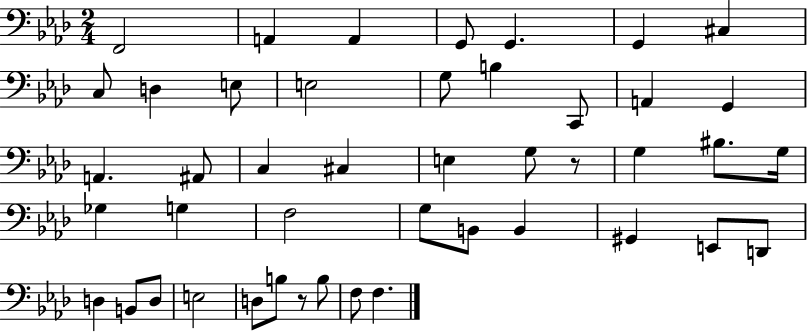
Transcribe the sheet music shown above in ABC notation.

X:1
T:
M:2/4
L:1/8
K:Ab clef=bass
F,,4 | =A,,2 =A,,2 | G,, G,,3 | G,,2 ^C,2 |
C, =D,2 =E, | =E,4 | G, =B,2 C,, | =A,,2 G,,2 |
=A,,3 ^A,, | C,2 ^C,2 | =E,2 G, z | G,2 ^B,3/2 G,/2 |
_G,2 =G,2 | F,4 | G, =B,, =B,,2 | ^G,,2 =E,, =D,, |
=D,2 =B,, =D, | =E,4 | =D, =B, z =B, | F, F,3 |]